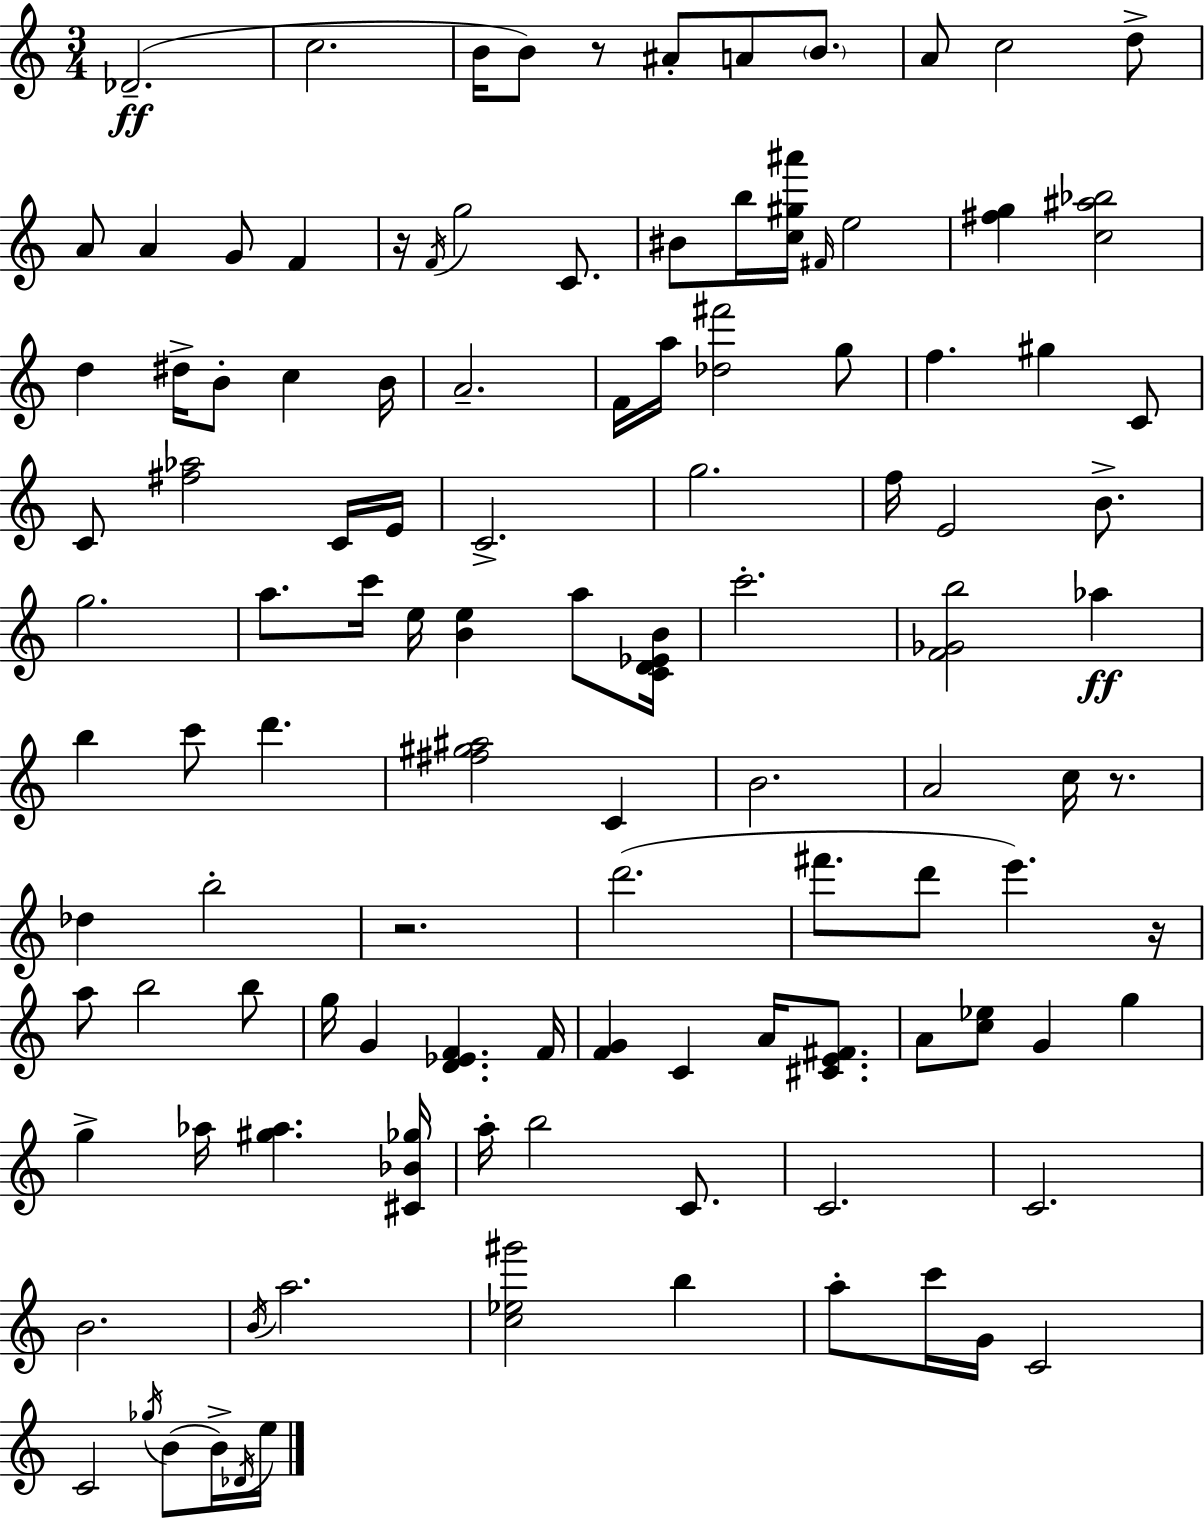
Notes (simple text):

Db4/h. C5/h. B4/s B4/e R/e A#4/e A4/e B4/e. A4/e C5/h D5/e A4/e A4/q G4/e F4/q R/s {F4/s} G5/h C4/e. B#4/e B5/s [C5,G#5,A#6]/s {F#4/s} E5/h [F#5,G5]/q [C5,A#5,Bb5]/h D5/q D#5/s B4/e C5/q B4/s A4/h. F4/s A5/s [Db5,F#6]/h G5/e F5/q. G#5/q C4/e C4/e [F#5,Ab5]/h C4/s E4/s C4/h. G5/h. F5/s E4/h B4/e. G5/h. A5/e. C6/s E5/s [B4,E5]/q A5/e [C4,D4,Eb4,B4]/s C6/h. [F4,Gb4,B5]/h Ab5/q B5/q C6/e D6/q. [F#5,G#5,A#5]/h C4/q B4/h. A4/h C5/s R/e. Db5/q B5/h R/h. D6/h. F#6/e. D6/e E6/q. R/s A5/e B5/h B5/e G5/s G4/q [D4,Eb4,F4]/q. F4/s [F4,G4]/q C4/q A4/s [C#4,E4,F#4]/e. A4/e [C5,Eb5]/e G4/q G5/q G5/q Ab5/s [G#5,Ab5]/q. [C#4,Bb4,Gb5]/s A5/s B5/h C4/e. C4/h. C4/h. B4/h. {B4/s} A5/h. [C5,Eb5,G#6]/h B5/q A5/e C6/s G4/s C4/h C4/h {Gb5/s} B4/e B4/s {Db4/s} E5/s